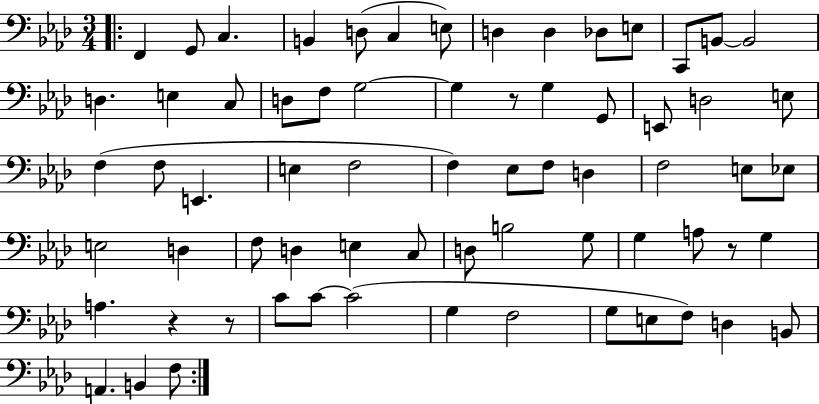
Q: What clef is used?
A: bass